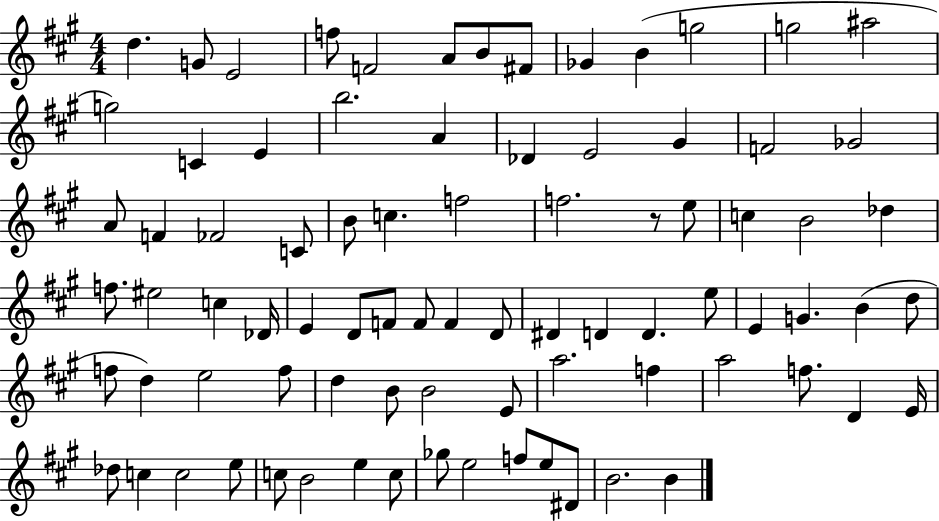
X:1
T:
M:4/4
L:1/8
K:A
d3 =G E4 | =f =F4 A B ^F | _G2 (B2 =g4 | =g4 ^a4 |
=g4) =C2 E2 | b6 A2 | _D2 E4 G2 | =F4 _G4 |
A =F2 _F4 =C | B =c3 =f4 | =f6 z e | =c2 B4 _d2 |
=f3/2 ^e4 =c2 _D/2 | E2 D =F =F =F2 D | ^D2 =D2 =D3 e | E2 =G3 (B2 d |
=f d2) e4 =f | d2 B B4 E | a6 =f2 | a4 =f3/2 D2 E/2 |
_d =c2 =c4 e | =c B4 e2 =c | _g e4 =f e ^D | B6 B2 |]